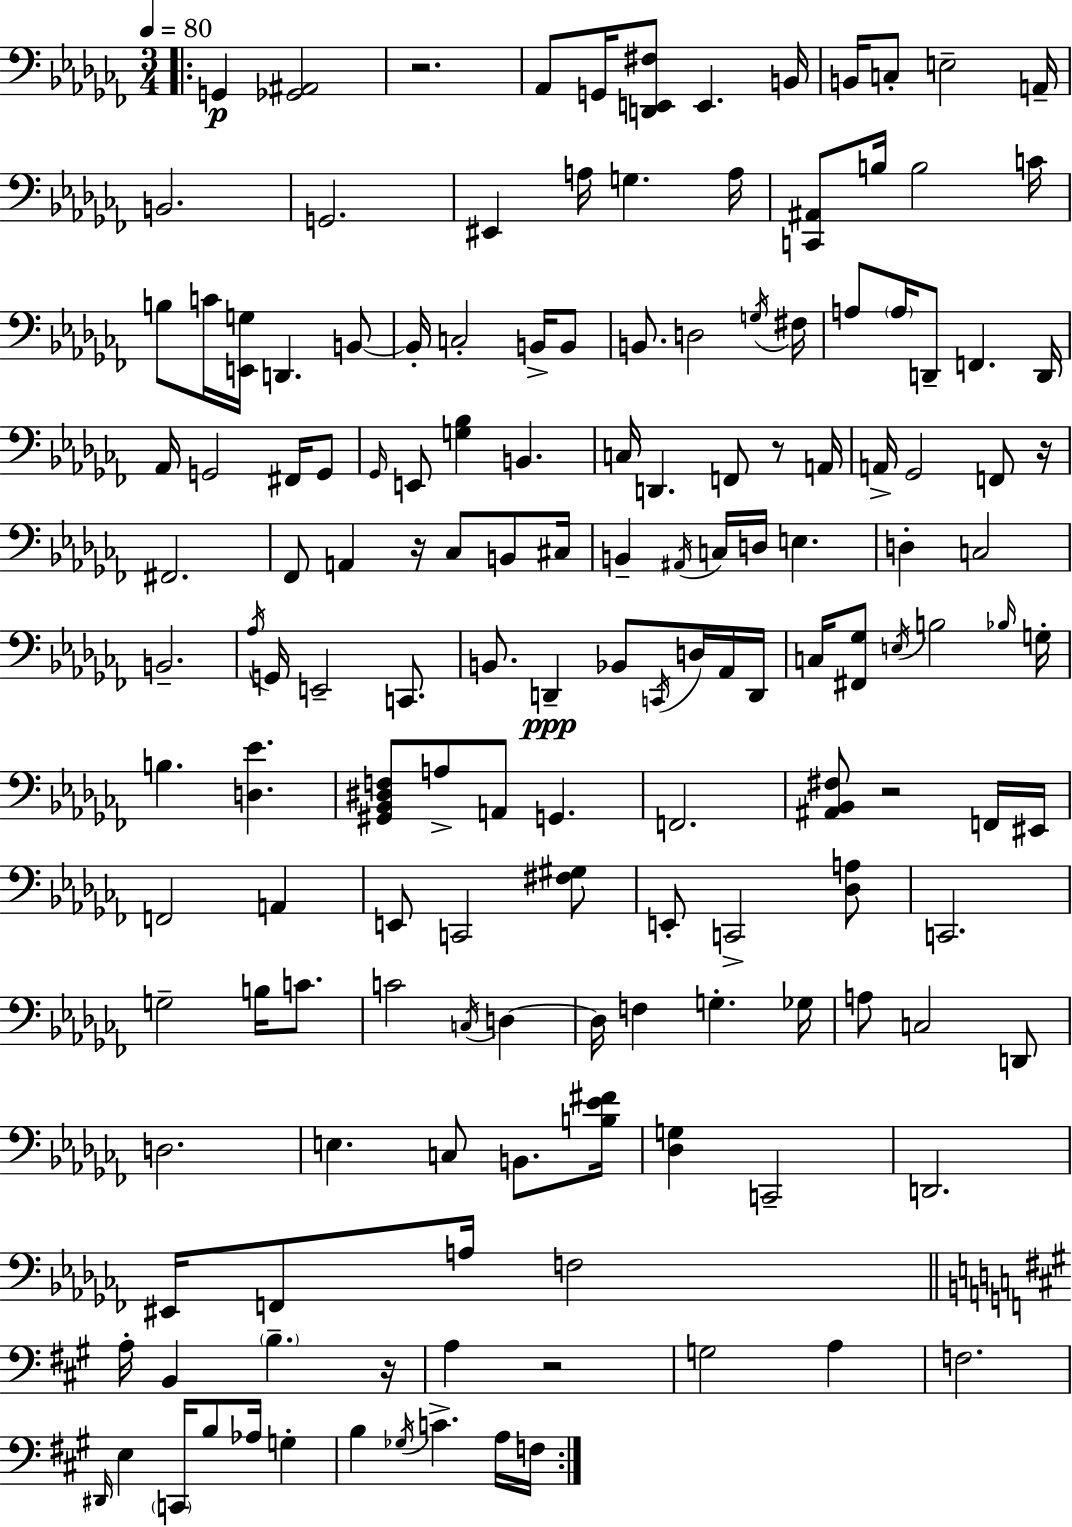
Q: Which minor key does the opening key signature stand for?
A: Ab minor